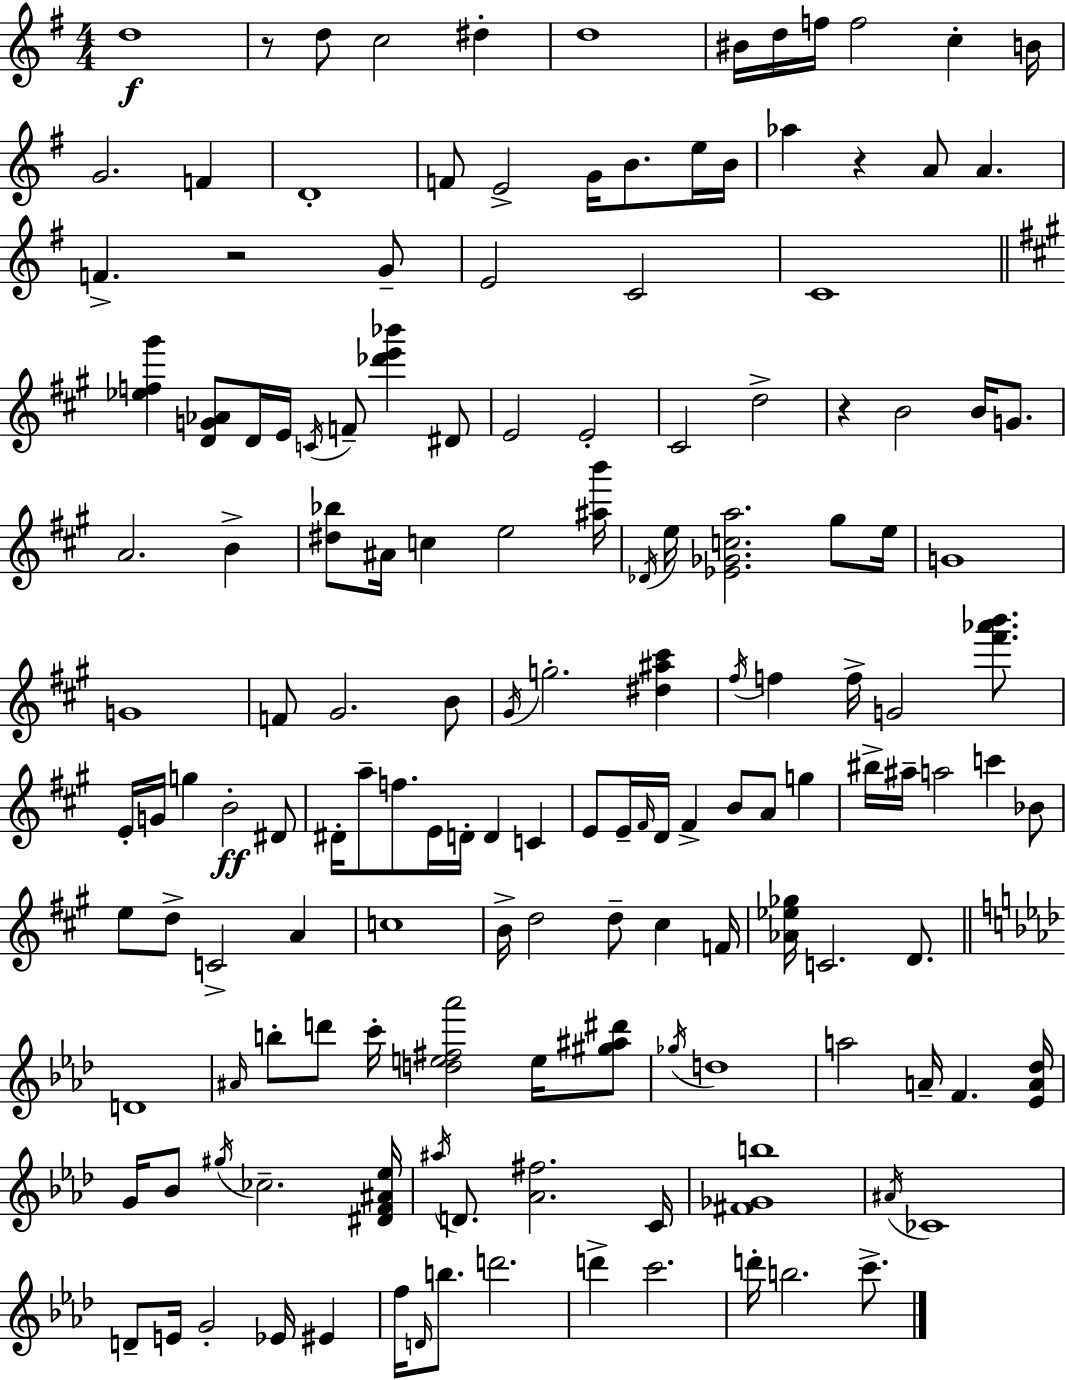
{
  \clef treble
  \numericTimeSignature
  \time 4/4
  \key e \minor
  d''1\f | r8 d''8 c''2 dis''4-. | d''1 | bis'16 d''16 f''16 f''2 c''4-. b'16 | \break g'2. f'4 | d'1-. | f'8 e'2-> g'16 b'8. e''16 b'16 | aes''4 r4 a'8 a'4. | \break f'4.-> r2 g'8-- | e'2 c'2 | c'1 | \bar "||" \break \key a \major <ees'' f'' gis'''>4 <d' g' aes'>8 d'16 e'16 \acciaccatura { c'16 } f'8-- <des''' e''' bes'''>4 dis'8 | e'2 e'2-. | cis'2 d''2-> | r4 b'2 b'16 g'8. | \break a'2. b'4-> | <dis'' bes''>8 ais'16 c''4 e''2 <ais'' b'''>16 | \acciaccatura { des'16 } e''16 <ees' ges' c'' a''>2. gis''8 e''16 | g'1 | \break g'1 | f'8 gis'2. b'8 | \acciaccatura { gis'16 } g''2.-. <dis'' ais'' cis'''>4 | \acciaccatura { fis''16 } f''4 f''16-> g'2 <fis''' aes''' b'''>8. | \break e'16-. g'16 g''4 b'2-.\ff dis'8 | dis'16-. a''8-- f''8. e'16 d'16-. d'4 c'4 | e'8 e'16-- \grace { fis'16 } d'16 fis'4-> b'8 a'8 g''4 | bis''16-> ais''16-- a''2 c'''4 bes'8 | \break e''8 d''8-> c'2-> a'4 | c''1 | b'16-> d''2 d''8-- cis''4 f'16 | <aes' ees'' ges''>16 c'2. d'8. | \break \bar "||" \break \key aes \major d'1 | \grace { ais'16 } b''8-. d'''8 c'''16-. <d'' e'' fis'' aes'''>2 e''16 <gis'' ais'' dis'''>8 | \acciaccatura { ges''16 } d''1 | a''2 a'16-- f'4. <ees' a' des''>16 | \break g'16 bes'8 \acciaccatura { gis''16 } ces''2.-- <dis' f' ais' ees''>16 | \acciaccatura { ais''16 } d'8. <aes' fis''>2. c'16 | <fis' ges' b''>1 | \acciaccatura { ais'16 } ces'1 | \break d'8-- e'16 g'2-. ees'16 eis'4 | f''16 \grace { d'16 } b''8. d'''2. | d'''4-> c'''2. | d'''16-. b''2. c'''8.-> | \break \bar "|."
}